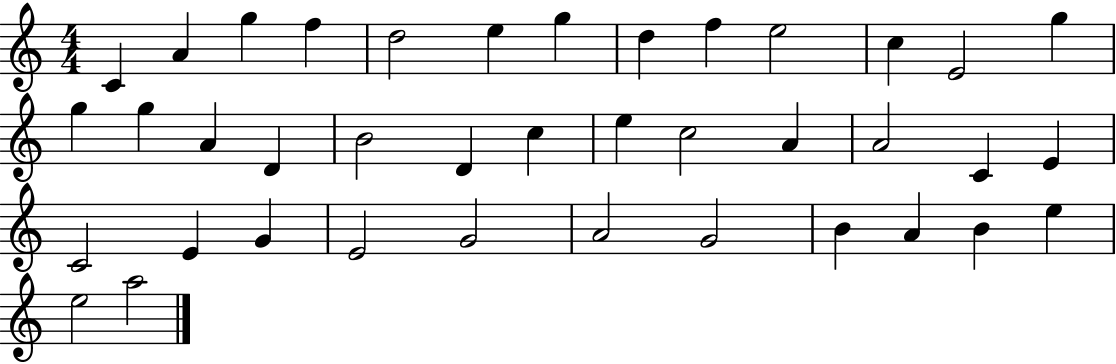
C4/q A4/q G5/q F5/q D5/h E5/q G5/q D5/q F5/q E5/h C5/q E4/h G5/q G5/q G5/q A4/q D4/q B4/h D4/q C5/q E5/q C5/h A4/q A4/h C4/q E4/q C4/h E4/q G4/q E4/h G4/h A4/h G4/h B4/q A4/q B4/q E5/q E5/h A5/h